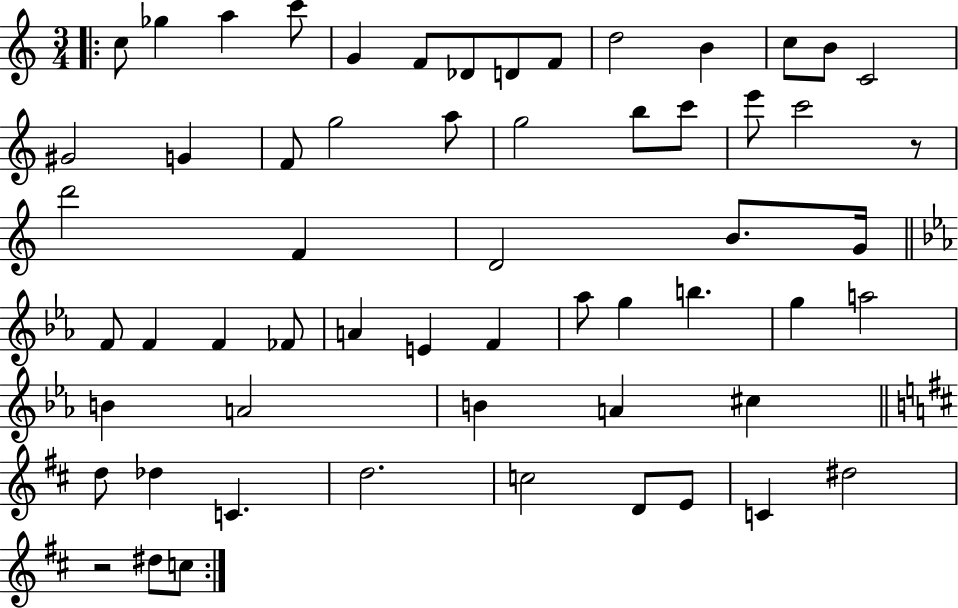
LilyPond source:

{
  \clef treble
  \numericTimeSignature
  \time 3/4
  \key c \major
  \repeat volta 2 { \bar ".|:" c''8 ges''4 a''4 c'''8 | g'4 f'8 des'8 d'8 f'8 | d''2 b'4 | c''8 b'8 c'2 | \break gis'2 g'4 | f'8 g''2 a''8 | g''2 b''8 c'''8 | e'''8 c'''2 r8 | \break d'''2 f'4 | d'2 b'8. g'16 | \bar "||" \break \key c \minor f'8 f'4 f'4 fes'8 | a'4 e'4 f'4 | aes''8 g''4 b''4. | g''4 a''2 | \break b'4 a'2 | b'4 a'4 cis''4 | \bar "||" \break \key d \major d''8 des''4 c'4. | d''2. | c''2 d'8 e'8 | c'4 dis''2 | \break r2 dis''8 c''8 | }
}